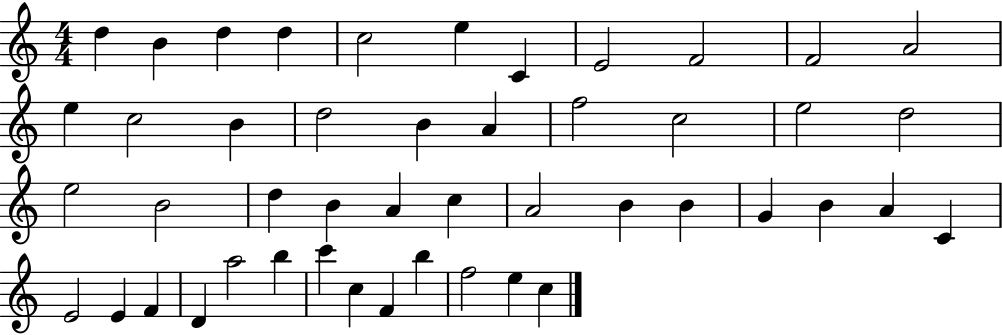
D5/q B4/q D5/q D5/q C5/h E5/q C4/q E4/h F4/h F4/h A4/h E5/q C5/h B4/q D5/h B4/q A4/q F5/h C5/h E5/h D5/h E5/h B4/h D5/q B4/q A4/q C5/q A4/h B4/q B4/q G4/q B4/q A4/q C4/q E4/h E4/q F4/q D4/q A5/h B5/q C6/q C5/q F4/q B5/q F5/h E5/q C5/q